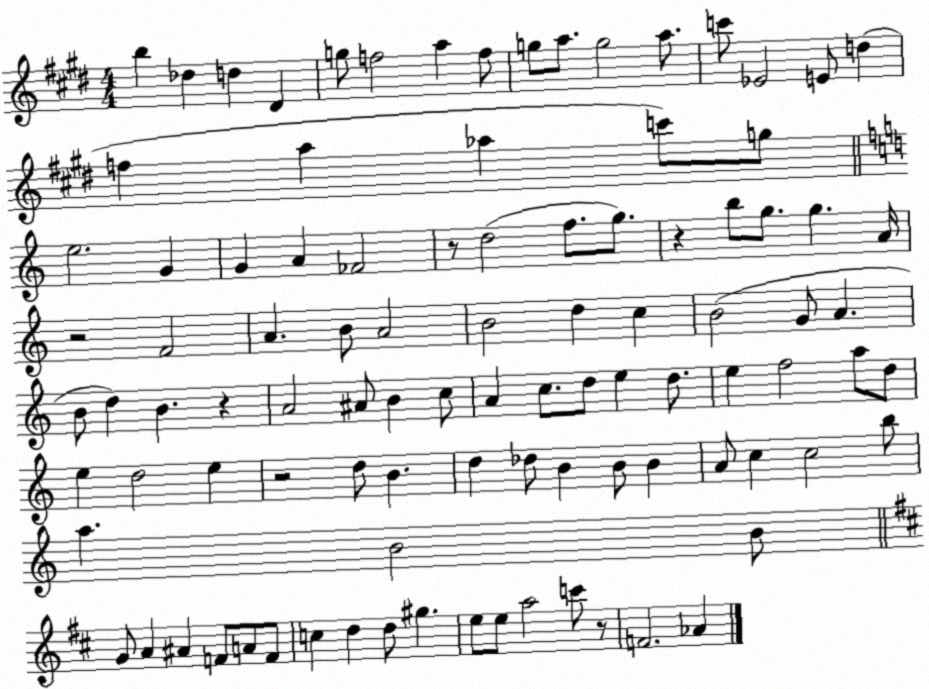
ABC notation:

X:1
T:
M:4/4
L:1/8
K:E
b2 _d2 =d2 ^D2 | =g =f4 a2 =f | =g a3/2 =g4 a3/2 | =c' _E4 =E (=d2 |
=f2 a2 _a2 =c') =g ||
K:Am
e6 G2 | G2 A2 _F4 | z (d4 f3/2 g3/2) | z2 b g3/2 g3 A/2 |
z4 F4 | A3 B A4 | B4 d2 c2 | (B4 G A3 |
B d2) B3 z2 | A4 ^A B2 c | A2 c3/2 d e2 d3/2 | e2 f4 a d |
e2 d4 e2 | z4 d B3 | d2 _d B2 B B2 | A c2 c4 b |
a3 B4 B ||
K:D
G A2 ^A2 =F =A =F | =c2 d2 d ^g3 | e e a4 =c' z | =F6 _A2 |]